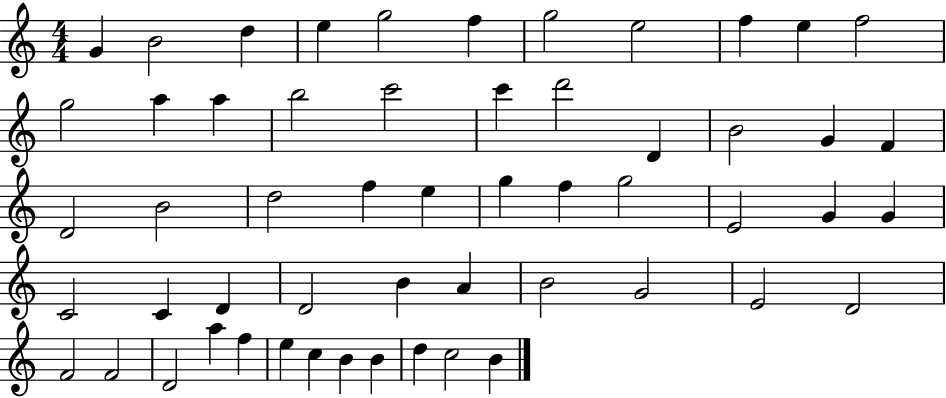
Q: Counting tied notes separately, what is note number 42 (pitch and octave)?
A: E4